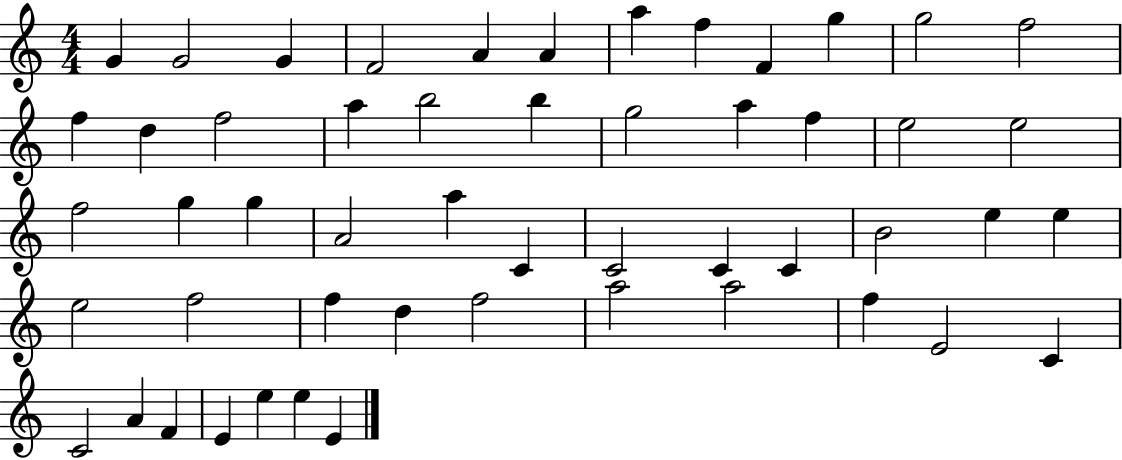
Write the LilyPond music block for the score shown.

{
  \clef treble
  \numericTimeSignature
  \time 4/4
  \key c \major
  g'4 g'2 g'4 | f'2 a'4 a'4 | a''4 f''4 f'4 g''4 | g''2 f''2 | \break f''4 d''4 f''2 | a''4 b''2 b''4 | g''2 a''4 f''4 | e''2 e''2 | \break f''2 g''4 g''4 | a'2 a''4 c'4 | c'2 c'4 c'4 | b'2 e''4 e''4 | \break e''2 f''2 | f''4 d''4 f''2 | a''2 a''2 | f''4 e'2 c'4 | \break c'2 a'4 f'4 | e'4 e''4 e''4 e'4 | \bar "|."
}